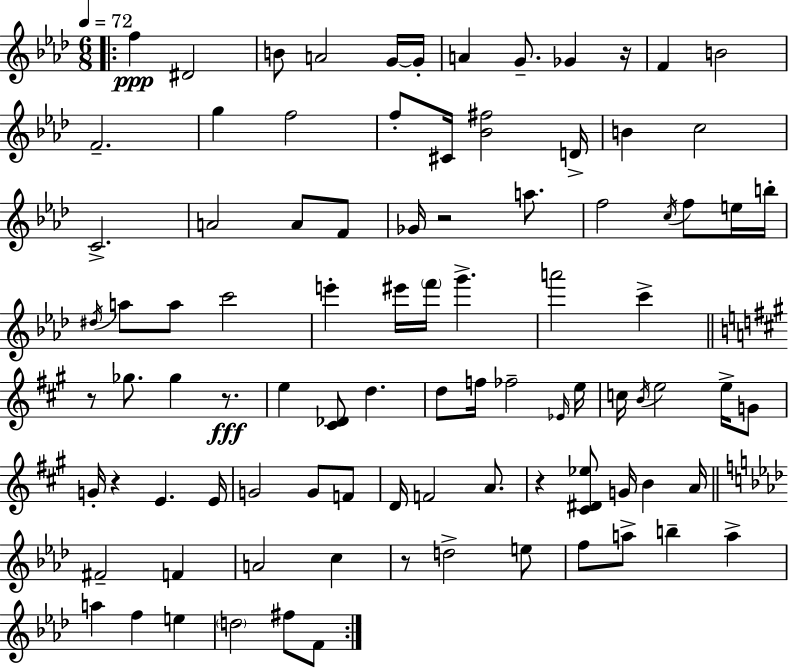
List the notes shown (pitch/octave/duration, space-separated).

F5/q D#4/h B4/e A4/h G4/s G4/s A4/q G4/e. Gb4/q R/s F4/q B4/h F4/h. G5/q F5/h F5/e C#4/s [Bb4,F#5]/h D4/s B4/q C5/h C4/h. A4/h A4/e F4/e Gb4/s R/h A5/e. F5/h {C5/s} F5/e E5/s B5/s {D#5/s} A5/e A5/e C6/h E6/q E#6/s F6/s G6/q. A6/h C6/q R/e Gb5/e. Gb5/q R/e. E5/q [C#4,Db4]/e D5/q. D5/e F5/s Fb5/h {Eb4/s} E5/s C5/s {B4/s} E5/h E5/s G4/e G4/s R/q E4/q. E4/s G4/h G4/e F4/e D4/s F4/h A4/e. R/q [C#4,D#4,Eb5]/e G4/s B4/q A4/s F#4/h F4/q A4/h C5/q R/e D5/h E5/e F5/e A5/e B5/q A5/q A5/q F5/q E5/q D5/h F#5/e F4/e